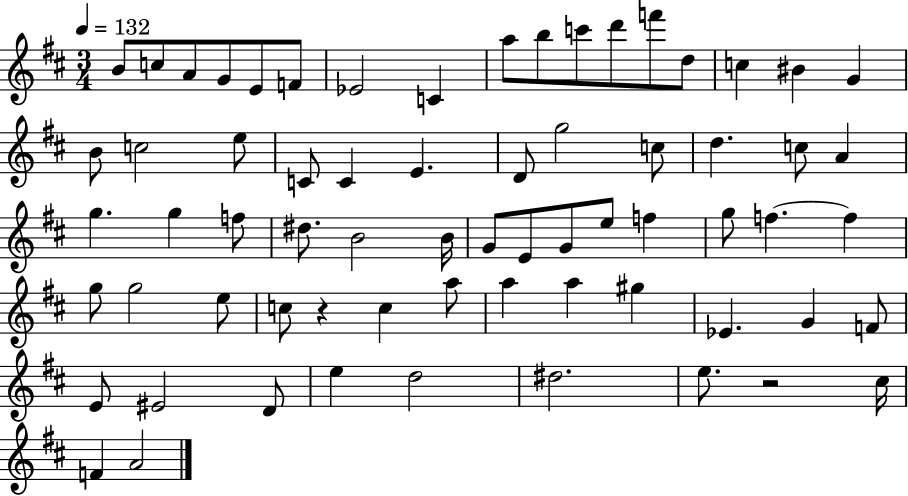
{
  \clef treble
  \numericTimeSignature
  \time 3/4
  \key d \major
  \tempo 4 = 132
  b'8 c''8 a'8 g'8 e'8 f'8 | ees'2 c'4 | a''8 b''8 c'''8 d'''8 f'''8 d''8 | c''4 bis'4 g'4 | \break b'8 c''2 e''8 | c'8 c'4 e'4. | d'8 g''2 c''8 | d''4. c''8 a'4 | \break g''4. g''4 f''8 | dis''8. b'2 b'16 | g'8 e'8 g'8 e''8 f''4 | g''8 f''4.~ f''4 | \break g''8 g''2 e''8 | c''8 r4 c''4 a''8 | a''4 a''4 gis''4 | ees'4. g'4 f'8 | \break e'8 eis'2 d'8 | e''4 d''2 | dis''2. | e''8. r2 cis''16 | \break f'4 a'2 | \bar "|."
}